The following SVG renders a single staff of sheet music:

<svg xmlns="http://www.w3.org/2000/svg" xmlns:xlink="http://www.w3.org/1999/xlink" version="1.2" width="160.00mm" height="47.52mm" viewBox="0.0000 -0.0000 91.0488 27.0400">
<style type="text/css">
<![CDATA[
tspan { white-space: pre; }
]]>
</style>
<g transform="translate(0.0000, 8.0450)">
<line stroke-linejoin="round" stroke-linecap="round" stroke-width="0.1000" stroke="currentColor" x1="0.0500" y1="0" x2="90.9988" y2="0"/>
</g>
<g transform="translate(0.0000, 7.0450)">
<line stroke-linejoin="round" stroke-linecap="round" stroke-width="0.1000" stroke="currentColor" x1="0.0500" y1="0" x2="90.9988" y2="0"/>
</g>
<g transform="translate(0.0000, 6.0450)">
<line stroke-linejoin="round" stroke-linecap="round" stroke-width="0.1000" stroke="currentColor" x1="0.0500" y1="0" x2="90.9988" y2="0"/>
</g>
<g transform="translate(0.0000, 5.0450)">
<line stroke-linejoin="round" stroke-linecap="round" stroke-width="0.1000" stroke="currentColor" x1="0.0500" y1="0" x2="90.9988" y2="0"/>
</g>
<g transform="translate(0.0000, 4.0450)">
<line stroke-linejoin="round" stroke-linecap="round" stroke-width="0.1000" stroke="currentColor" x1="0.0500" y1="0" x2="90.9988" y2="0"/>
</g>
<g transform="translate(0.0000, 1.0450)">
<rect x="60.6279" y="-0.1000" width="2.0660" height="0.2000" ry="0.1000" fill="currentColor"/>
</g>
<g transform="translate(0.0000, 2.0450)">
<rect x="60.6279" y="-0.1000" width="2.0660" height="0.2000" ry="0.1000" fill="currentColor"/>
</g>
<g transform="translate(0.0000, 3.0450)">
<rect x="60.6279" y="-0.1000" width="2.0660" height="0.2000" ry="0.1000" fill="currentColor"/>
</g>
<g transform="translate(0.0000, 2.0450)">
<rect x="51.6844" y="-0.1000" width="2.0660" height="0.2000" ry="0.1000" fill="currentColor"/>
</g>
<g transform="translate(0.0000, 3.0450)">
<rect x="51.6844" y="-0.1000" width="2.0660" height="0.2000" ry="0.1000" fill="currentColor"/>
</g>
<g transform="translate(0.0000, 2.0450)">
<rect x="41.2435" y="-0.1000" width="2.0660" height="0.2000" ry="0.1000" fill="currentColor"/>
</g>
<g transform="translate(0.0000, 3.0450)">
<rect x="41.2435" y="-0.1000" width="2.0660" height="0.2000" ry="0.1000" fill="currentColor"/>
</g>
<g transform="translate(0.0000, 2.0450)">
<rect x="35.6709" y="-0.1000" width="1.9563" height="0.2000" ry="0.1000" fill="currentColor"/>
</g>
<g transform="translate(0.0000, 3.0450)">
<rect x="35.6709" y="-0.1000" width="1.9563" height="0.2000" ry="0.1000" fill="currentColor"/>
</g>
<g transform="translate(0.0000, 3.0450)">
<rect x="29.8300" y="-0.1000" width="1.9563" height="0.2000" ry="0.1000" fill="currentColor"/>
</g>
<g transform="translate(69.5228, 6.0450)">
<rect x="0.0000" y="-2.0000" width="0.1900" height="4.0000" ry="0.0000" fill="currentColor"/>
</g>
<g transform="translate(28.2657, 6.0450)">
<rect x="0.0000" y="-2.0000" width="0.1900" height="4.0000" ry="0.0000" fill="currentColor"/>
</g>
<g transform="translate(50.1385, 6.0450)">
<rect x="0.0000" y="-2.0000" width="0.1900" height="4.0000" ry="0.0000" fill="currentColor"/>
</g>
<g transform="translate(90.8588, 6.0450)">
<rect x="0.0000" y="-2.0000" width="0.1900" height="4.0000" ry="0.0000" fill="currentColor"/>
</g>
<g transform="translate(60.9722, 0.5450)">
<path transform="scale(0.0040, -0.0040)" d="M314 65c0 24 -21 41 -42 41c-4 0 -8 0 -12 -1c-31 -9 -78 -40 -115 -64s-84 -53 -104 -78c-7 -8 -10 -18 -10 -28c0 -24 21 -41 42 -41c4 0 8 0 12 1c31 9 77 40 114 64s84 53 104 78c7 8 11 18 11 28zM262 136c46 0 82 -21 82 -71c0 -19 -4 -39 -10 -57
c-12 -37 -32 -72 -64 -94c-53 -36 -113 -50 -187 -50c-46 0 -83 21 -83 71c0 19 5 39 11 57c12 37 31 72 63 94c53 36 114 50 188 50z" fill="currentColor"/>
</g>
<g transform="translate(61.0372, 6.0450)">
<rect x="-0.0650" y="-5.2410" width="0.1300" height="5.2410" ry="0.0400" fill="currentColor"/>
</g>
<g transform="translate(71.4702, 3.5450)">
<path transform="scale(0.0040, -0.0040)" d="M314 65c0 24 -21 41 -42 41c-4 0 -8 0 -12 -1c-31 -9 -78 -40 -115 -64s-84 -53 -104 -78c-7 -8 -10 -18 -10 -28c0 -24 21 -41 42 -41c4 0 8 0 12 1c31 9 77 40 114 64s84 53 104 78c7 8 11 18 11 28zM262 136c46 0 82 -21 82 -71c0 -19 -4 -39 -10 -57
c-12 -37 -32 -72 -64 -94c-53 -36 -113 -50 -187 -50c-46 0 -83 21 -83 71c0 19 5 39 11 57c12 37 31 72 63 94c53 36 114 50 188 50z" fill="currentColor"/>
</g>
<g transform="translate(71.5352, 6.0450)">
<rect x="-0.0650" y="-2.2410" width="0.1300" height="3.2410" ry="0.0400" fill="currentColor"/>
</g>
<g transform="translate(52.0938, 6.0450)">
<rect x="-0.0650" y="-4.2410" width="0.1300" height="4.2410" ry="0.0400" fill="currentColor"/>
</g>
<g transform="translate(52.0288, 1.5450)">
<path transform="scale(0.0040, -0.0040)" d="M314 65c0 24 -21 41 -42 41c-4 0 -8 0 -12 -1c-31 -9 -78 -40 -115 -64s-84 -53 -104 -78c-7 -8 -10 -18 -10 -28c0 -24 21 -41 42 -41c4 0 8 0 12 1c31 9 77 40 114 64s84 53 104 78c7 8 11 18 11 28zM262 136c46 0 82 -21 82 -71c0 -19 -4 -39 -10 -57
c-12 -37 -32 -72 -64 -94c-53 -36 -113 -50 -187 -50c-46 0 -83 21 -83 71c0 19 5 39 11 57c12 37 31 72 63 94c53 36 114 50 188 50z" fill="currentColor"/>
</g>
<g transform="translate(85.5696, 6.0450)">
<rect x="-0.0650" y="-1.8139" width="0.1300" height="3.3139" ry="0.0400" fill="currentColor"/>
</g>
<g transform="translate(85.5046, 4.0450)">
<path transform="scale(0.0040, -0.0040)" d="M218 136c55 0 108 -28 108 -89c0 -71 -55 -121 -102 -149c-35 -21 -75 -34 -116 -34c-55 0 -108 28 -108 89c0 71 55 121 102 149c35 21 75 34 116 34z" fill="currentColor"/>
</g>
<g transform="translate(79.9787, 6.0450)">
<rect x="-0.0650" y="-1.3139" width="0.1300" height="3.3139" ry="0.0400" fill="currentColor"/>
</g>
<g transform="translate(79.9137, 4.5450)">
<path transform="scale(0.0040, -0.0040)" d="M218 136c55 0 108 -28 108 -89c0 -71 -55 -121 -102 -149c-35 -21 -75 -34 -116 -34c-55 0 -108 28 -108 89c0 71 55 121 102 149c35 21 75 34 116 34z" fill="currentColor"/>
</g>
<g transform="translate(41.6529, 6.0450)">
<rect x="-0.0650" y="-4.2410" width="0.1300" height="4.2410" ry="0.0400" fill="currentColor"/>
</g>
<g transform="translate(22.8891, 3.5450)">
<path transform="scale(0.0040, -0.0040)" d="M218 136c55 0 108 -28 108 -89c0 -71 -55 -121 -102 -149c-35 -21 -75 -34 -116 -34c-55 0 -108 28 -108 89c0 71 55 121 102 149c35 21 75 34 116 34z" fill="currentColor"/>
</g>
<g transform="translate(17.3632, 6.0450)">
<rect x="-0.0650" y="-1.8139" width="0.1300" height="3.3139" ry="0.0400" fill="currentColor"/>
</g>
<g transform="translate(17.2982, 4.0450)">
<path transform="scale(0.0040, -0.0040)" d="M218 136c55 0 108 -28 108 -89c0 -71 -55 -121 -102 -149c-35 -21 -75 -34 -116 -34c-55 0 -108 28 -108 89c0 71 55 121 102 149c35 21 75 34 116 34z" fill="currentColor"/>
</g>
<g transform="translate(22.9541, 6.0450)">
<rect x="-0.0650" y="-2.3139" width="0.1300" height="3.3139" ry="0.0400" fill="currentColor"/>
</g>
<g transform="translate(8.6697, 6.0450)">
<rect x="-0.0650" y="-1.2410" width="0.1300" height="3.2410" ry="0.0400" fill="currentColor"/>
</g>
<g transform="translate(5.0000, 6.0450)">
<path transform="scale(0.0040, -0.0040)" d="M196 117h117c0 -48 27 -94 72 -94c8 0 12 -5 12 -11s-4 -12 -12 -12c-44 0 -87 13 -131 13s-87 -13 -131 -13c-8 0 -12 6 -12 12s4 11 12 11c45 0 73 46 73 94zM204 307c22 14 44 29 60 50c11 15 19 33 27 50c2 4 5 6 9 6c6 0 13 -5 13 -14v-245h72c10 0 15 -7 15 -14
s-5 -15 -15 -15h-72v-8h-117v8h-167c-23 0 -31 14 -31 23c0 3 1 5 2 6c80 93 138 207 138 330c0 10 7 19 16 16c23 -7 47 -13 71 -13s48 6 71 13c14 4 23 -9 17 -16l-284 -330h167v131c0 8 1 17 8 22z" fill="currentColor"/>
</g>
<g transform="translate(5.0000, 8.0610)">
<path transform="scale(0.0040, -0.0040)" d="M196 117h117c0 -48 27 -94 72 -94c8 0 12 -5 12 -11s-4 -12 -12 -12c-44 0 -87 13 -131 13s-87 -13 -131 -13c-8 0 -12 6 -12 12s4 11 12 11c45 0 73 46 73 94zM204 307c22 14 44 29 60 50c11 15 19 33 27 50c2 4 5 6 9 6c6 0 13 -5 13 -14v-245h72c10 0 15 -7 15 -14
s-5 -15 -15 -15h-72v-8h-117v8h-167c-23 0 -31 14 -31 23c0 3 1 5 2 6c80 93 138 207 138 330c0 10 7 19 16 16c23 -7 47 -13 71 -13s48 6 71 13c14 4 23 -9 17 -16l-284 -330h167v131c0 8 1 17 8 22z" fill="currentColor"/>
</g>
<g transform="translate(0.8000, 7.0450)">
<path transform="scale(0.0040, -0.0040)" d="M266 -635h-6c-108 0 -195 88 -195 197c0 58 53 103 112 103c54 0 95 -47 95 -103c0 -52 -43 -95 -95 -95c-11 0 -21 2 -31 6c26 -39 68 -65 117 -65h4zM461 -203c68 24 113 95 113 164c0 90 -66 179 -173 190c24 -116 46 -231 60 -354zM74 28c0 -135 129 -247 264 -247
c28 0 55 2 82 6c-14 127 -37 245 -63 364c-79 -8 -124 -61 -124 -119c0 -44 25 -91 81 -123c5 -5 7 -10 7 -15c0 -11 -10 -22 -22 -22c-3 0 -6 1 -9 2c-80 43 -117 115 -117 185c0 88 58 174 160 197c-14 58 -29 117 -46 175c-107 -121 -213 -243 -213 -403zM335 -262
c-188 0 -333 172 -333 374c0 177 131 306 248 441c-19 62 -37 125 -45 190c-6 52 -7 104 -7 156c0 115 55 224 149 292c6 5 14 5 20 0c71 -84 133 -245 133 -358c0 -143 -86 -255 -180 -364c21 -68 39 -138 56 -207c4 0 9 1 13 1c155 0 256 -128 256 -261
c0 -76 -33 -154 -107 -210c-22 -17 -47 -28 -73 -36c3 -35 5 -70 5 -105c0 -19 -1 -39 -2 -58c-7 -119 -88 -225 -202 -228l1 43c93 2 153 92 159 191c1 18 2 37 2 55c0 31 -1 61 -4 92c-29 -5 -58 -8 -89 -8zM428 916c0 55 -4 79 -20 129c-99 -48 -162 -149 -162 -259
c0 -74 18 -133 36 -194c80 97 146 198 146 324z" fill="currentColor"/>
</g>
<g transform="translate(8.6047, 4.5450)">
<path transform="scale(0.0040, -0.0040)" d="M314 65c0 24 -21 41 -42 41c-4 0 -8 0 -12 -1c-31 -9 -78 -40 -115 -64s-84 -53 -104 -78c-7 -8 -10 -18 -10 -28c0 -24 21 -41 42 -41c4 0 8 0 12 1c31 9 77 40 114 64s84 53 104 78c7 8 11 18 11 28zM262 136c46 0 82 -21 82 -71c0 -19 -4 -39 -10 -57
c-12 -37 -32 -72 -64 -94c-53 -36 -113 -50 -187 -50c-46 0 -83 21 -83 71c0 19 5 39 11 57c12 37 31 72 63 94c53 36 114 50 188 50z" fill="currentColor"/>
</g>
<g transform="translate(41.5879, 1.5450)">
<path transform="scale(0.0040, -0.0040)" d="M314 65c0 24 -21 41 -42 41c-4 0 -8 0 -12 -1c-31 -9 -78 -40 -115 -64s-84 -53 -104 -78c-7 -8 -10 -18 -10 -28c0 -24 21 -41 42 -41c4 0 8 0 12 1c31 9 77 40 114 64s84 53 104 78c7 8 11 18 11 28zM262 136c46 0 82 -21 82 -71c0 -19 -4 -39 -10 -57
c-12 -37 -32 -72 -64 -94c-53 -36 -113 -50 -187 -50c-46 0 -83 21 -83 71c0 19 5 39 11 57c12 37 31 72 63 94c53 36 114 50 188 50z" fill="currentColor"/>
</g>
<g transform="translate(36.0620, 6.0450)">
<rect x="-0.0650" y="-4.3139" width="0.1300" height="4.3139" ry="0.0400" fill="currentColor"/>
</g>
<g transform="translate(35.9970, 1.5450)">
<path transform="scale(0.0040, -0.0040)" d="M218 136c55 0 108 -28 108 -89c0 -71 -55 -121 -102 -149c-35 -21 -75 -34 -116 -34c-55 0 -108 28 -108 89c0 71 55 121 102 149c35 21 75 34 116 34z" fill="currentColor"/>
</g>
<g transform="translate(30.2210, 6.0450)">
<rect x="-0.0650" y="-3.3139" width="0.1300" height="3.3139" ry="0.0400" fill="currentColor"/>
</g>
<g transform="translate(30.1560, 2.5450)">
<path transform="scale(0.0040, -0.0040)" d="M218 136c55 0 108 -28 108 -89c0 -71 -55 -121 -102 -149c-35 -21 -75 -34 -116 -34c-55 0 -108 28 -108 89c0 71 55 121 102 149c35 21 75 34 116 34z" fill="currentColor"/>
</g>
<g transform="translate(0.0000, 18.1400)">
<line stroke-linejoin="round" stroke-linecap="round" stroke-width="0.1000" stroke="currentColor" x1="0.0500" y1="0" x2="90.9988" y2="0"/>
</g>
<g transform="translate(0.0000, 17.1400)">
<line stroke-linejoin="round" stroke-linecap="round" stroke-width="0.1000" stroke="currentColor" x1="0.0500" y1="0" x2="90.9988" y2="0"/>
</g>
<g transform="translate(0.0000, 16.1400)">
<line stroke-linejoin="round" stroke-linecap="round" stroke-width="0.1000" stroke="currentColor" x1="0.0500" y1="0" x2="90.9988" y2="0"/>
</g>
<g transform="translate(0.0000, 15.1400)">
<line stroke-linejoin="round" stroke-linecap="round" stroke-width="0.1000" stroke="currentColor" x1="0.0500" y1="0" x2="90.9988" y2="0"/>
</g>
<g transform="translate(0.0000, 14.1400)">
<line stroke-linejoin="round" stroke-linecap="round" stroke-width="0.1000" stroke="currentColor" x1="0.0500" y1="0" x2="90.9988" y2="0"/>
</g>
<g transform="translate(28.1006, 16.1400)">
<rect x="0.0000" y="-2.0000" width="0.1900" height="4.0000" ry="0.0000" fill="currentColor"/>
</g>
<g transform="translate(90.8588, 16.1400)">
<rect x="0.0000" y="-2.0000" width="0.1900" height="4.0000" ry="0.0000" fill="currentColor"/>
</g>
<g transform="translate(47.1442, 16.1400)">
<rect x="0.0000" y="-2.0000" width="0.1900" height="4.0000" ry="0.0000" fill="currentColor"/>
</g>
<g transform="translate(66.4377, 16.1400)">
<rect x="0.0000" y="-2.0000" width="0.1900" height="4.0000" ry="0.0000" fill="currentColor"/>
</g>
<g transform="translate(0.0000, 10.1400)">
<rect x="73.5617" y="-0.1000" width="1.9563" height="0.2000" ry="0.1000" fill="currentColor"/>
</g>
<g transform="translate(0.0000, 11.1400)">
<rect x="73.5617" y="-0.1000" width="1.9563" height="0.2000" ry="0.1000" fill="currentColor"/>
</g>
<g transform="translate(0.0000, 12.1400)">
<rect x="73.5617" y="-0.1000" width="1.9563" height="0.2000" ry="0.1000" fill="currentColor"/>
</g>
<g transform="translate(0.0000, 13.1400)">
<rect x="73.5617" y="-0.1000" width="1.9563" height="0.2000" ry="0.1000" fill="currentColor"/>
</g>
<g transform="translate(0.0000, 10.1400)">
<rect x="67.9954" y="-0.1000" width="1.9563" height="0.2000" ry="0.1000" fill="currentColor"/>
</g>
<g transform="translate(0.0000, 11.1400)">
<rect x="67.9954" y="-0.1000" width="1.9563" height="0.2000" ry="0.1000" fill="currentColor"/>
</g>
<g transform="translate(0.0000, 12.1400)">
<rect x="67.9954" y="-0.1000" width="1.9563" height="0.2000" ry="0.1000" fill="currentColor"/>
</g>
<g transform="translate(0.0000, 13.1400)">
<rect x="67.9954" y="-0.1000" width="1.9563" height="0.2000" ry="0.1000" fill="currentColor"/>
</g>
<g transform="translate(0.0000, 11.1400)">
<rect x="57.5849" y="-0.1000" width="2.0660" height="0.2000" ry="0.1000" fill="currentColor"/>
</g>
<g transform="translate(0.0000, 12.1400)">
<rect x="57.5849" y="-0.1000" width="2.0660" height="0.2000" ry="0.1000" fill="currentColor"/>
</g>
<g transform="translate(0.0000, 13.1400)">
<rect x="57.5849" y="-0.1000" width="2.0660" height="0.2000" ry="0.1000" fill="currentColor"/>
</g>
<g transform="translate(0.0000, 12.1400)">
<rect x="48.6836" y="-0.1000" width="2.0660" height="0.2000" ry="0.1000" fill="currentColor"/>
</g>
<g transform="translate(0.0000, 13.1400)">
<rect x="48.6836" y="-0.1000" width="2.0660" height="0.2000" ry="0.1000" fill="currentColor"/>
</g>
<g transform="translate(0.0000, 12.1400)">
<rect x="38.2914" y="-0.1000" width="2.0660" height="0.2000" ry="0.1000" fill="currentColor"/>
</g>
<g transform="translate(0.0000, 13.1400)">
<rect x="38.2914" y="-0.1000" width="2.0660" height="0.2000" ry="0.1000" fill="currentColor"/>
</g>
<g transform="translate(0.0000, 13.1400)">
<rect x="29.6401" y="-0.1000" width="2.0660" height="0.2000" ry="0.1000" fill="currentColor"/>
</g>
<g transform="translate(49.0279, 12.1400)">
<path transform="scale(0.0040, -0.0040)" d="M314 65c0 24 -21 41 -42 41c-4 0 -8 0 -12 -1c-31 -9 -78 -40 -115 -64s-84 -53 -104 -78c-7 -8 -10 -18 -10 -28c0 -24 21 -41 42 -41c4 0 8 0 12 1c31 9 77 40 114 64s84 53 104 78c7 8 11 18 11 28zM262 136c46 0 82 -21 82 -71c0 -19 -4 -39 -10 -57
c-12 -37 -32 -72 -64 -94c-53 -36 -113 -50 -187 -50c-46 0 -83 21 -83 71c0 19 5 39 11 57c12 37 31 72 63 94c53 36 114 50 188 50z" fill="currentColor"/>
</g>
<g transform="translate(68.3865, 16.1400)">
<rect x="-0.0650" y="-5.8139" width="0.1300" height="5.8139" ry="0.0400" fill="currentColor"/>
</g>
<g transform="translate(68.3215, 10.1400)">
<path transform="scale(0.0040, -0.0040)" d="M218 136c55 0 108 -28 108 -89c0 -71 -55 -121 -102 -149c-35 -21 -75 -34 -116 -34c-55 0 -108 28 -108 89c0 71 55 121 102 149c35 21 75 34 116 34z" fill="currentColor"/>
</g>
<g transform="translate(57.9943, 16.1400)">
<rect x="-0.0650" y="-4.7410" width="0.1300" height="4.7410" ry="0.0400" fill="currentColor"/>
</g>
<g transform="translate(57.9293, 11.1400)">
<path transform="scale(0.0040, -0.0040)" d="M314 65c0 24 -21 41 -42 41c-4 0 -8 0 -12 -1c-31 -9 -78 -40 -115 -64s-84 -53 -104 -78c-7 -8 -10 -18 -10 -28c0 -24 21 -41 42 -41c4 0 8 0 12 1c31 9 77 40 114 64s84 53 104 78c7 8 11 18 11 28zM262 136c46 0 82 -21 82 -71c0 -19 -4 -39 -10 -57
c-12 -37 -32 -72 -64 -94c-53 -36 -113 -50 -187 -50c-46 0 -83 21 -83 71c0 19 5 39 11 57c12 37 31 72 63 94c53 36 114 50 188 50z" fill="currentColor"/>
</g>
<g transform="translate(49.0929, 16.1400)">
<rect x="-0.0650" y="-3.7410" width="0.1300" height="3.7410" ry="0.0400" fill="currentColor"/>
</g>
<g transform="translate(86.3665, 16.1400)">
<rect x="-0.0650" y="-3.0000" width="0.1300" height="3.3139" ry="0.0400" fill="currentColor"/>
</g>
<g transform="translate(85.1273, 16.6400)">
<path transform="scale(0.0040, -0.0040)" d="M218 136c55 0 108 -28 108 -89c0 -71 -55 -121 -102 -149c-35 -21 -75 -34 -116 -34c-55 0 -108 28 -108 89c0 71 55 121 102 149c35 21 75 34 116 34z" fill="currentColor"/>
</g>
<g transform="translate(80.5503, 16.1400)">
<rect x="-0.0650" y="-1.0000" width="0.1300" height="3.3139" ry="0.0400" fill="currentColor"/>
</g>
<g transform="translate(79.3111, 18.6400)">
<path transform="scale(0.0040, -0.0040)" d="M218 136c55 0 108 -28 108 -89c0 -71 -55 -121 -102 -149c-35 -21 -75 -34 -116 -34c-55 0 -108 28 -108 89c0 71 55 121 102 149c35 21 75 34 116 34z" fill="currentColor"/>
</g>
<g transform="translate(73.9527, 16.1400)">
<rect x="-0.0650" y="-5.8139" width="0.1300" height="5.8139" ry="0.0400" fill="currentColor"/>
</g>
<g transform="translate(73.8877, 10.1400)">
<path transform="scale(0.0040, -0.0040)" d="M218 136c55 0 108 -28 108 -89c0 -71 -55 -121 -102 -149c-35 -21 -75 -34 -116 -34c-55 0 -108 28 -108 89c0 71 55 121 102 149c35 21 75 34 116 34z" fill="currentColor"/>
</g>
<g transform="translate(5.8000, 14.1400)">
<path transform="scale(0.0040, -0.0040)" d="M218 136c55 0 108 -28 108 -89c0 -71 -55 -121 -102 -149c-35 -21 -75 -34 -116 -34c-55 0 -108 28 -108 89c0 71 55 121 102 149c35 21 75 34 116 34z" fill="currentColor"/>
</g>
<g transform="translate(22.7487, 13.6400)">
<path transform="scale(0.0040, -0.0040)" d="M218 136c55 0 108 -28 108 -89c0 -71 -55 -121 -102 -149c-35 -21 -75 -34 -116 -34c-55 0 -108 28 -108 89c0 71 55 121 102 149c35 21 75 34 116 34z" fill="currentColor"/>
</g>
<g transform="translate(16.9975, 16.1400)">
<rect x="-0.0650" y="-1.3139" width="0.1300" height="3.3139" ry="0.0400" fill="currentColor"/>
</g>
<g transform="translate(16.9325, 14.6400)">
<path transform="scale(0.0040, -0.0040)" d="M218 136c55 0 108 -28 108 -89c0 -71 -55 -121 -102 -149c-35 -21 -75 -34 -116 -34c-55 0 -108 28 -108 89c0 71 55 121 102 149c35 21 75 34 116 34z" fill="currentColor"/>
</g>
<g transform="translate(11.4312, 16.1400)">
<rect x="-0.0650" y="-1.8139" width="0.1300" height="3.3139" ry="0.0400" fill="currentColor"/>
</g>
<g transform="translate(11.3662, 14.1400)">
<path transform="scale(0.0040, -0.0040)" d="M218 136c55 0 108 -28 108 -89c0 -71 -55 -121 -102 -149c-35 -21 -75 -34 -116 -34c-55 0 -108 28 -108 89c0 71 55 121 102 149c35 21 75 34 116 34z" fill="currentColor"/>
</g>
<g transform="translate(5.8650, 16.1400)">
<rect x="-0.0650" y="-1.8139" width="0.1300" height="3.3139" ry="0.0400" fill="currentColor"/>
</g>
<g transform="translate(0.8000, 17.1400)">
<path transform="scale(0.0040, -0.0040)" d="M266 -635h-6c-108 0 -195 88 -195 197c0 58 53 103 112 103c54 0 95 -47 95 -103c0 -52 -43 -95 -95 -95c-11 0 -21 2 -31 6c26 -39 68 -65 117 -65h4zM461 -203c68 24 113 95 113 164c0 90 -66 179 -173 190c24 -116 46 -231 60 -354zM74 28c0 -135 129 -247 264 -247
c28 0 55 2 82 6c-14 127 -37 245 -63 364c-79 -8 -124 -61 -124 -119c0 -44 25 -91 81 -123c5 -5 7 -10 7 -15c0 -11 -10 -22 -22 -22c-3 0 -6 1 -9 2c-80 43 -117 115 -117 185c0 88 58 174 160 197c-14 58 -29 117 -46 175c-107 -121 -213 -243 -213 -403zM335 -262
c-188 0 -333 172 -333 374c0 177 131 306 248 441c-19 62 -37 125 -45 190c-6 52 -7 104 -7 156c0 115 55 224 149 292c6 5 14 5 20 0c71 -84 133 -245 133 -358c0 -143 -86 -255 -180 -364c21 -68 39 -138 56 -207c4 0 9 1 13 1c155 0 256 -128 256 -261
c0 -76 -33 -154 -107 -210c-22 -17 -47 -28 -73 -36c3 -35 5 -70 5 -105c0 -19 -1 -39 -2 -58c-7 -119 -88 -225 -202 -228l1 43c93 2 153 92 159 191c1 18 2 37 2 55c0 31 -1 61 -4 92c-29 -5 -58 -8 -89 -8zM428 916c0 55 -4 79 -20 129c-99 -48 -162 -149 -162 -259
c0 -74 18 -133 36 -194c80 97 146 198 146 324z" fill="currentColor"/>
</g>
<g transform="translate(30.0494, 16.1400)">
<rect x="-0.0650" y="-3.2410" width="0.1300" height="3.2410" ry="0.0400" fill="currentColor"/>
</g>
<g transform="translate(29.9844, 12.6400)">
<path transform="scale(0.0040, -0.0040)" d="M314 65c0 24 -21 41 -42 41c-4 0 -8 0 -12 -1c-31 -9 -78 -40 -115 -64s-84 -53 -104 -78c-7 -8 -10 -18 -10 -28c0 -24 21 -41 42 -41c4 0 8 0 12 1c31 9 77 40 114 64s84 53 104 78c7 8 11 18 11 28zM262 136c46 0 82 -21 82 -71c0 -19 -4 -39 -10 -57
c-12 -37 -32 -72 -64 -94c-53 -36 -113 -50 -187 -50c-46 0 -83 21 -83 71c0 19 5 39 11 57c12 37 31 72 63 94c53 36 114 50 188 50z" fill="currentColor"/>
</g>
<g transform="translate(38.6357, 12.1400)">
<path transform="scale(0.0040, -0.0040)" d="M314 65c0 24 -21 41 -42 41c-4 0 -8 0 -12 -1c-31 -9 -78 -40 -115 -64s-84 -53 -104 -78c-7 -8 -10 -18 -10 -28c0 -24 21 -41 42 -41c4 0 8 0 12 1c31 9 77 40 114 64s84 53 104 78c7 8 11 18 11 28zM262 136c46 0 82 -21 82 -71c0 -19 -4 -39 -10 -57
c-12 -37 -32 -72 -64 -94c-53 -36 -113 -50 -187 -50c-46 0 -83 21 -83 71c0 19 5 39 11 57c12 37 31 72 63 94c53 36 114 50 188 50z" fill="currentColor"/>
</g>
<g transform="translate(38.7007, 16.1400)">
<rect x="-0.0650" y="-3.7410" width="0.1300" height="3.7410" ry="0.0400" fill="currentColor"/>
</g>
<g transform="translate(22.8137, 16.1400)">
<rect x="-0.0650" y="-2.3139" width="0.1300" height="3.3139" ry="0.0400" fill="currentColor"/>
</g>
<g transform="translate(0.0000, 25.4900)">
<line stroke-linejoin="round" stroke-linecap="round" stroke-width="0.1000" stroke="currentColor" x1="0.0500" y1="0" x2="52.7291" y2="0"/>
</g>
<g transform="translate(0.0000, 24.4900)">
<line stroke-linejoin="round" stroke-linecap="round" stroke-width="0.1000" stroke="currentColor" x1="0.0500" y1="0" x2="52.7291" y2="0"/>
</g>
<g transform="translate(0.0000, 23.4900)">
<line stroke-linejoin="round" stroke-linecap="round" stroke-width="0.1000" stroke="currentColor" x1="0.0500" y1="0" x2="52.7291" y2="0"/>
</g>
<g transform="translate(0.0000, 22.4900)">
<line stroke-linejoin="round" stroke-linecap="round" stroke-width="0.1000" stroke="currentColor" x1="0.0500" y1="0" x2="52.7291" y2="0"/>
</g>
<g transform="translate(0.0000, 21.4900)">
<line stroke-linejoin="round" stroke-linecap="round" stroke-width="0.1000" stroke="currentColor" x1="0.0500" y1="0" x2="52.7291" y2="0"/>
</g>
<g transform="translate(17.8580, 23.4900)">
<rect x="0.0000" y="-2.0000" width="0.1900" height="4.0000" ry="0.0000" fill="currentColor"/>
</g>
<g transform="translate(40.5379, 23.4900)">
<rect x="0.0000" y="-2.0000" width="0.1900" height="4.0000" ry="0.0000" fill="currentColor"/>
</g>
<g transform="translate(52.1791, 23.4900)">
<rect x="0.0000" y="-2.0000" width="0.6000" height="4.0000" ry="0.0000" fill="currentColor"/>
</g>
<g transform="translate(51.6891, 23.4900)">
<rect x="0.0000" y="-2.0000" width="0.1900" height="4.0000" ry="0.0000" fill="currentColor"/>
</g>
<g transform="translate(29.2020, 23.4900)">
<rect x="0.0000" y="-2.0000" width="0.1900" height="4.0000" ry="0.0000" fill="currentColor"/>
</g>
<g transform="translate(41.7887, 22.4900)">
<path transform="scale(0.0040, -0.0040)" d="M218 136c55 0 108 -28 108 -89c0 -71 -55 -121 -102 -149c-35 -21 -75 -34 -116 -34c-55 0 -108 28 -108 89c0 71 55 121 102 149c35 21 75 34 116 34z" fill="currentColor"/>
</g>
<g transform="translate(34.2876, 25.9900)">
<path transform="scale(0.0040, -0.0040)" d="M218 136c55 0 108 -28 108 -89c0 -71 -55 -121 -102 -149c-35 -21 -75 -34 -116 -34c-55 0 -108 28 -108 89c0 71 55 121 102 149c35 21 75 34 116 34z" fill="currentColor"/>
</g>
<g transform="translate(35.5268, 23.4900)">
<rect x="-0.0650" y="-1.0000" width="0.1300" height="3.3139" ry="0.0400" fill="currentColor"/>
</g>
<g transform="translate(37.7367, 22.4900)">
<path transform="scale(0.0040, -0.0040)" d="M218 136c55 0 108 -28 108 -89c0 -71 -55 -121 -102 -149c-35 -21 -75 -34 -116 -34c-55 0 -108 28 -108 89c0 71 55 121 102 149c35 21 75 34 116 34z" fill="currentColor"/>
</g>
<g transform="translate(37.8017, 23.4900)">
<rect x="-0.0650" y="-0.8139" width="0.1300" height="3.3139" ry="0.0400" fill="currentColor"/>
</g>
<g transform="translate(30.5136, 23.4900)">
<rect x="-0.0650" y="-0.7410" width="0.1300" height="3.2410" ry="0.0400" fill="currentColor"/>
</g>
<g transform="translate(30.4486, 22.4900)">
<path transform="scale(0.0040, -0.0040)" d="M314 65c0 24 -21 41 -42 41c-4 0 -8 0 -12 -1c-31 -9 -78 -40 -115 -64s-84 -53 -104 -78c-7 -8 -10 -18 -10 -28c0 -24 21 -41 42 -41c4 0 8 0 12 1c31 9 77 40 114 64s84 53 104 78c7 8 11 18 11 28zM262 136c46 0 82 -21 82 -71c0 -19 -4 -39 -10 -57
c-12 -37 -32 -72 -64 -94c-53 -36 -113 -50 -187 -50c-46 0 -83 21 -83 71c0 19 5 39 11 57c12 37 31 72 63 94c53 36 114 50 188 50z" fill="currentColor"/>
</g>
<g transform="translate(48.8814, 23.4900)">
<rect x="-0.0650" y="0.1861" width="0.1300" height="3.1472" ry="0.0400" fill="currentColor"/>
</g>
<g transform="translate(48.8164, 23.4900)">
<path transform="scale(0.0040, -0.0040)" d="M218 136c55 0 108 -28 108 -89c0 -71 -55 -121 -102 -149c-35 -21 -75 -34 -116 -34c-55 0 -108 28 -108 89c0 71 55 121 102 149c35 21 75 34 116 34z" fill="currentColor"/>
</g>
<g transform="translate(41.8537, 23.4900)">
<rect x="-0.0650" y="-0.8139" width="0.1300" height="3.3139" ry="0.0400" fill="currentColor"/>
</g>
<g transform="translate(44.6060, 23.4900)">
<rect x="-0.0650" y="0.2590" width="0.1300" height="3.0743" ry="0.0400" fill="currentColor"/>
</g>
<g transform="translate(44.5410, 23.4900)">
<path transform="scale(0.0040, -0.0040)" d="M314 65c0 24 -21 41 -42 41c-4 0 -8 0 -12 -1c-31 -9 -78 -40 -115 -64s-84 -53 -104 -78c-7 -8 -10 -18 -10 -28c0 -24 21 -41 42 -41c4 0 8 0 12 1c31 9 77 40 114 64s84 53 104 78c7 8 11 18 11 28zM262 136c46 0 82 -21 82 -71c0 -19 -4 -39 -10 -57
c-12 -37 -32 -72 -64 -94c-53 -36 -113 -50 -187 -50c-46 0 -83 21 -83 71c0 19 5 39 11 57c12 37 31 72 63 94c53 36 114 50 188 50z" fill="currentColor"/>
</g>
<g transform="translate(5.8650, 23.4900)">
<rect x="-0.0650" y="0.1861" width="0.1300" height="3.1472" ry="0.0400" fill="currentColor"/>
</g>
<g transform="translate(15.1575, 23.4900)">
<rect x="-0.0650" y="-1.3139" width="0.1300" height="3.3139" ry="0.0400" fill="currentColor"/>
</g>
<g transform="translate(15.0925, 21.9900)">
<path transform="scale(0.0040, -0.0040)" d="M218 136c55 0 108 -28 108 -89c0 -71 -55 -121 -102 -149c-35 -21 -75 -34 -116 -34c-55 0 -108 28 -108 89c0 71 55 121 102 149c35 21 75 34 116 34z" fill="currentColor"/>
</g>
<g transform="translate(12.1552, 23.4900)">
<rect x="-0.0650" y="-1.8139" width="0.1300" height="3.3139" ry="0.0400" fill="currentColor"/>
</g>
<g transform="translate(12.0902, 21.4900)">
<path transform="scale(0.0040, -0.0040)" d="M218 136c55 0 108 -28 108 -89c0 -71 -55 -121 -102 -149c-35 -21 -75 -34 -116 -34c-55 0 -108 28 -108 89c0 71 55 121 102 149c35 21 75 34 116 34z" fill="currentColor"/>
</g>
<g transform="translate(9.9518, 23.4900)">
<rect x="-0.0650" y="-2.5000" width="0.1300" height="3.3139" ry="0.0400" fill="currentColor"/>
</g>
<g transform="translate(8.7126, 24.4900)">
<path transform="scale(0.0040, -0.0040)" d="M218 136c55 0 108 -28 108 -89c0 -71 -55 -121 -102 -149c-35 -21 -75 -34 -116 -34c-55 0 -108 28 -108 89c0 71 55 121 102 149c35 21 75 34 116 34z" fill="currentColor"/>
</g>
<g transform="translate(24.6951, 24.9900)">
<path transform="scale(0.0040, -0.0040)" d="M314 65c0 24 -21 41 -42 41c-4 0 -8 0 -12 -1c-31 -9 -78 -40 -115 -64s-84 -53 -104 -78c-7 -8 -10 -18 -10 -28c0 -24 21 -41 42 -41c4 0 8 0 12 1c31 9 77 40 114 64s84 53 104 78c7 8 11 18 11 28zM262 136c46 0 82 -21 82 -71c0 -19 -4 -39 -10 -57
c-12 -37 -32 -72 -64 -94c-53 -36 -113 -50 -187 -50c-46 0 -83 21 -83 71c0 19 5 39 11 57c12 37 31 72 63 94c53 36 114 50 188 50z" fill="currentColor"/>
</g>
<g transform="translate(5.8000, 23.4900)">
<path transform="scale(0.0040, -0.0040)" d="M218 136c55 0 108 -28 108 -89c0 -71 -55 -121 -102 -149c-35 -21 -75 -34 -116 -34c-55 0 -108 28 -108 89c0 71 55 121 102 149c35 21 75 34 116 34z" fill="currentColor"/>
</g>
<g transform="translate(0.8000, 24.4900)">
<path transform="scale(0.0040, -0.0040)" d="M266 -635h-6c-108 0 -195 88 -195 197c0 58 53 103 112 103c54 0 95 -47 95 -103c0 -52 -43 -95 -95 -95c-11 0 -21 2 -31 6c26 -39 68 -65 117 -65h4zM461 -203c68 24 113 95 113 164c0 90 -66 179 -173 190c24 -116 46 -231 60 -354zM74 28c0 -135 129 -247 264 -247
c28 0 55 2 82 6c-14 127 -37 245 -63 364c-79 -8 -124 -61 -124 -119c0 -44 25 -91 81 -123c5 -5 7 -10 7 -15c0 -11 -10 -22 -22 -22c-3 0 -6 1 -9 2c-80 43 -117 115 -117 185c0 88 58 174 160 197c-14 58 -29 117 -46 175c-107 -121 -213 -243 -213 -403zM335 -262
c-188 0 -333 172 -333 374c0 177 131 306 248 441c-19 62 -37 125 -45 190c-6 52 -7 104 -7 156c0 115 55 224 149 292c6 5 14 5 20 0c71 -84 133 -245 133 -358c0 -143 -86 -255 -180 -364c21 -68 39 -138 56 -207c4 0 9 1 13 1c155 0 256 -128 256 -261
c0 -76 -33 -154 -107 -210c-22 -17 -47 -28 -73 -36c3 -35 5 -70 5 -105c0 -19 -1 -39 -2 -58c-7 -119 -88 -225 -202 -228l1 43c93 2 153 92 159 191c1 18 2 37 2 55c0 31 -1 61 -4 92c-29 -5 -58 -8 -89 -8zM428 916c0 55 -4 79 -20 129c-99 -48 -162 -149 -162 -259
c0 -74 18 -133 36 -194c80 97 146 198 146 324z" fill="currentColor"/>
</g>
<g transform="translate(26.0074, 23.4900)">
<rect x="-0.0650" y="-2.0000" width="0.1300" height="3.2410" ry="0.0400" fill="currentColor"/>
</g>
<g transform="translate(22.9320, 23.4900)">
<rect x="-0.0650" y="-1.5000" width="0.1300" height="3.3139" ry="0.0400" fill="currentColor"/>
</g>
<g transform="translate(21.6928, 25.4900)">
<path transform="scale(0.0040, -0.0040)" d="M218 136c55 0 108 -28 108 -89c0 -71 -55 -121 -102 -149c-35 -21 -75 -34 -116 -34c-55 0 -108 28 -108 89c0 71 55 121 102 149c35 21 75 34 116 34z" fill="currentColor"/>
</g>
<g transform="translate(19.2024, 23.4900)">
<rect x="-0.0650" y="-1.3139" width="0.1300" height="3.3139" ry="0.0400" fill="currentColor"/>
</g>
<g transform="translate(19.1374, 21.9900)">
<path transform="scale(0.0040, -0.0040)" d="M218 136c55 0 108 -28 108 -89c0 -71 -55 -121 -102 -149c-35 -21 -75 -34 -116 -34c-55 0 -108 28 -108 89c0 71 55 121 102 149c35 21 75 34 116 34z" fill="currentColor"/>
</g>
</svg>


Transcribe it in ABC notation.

X:1
T:
M:4/4
L:1/8
K:C
e4 f2 g2 | b2 d'2 d'4 | d'4 f'4 | g4 e2 f2 |
f2 f2 e2 g2 | b4 c'4 | c'4 e'4 | g'2 g'2 D2 A2 |
B2 G2 f2 e2 | e2 E2 F4 | d4 D2 d2 | d2 B4 B2 |]